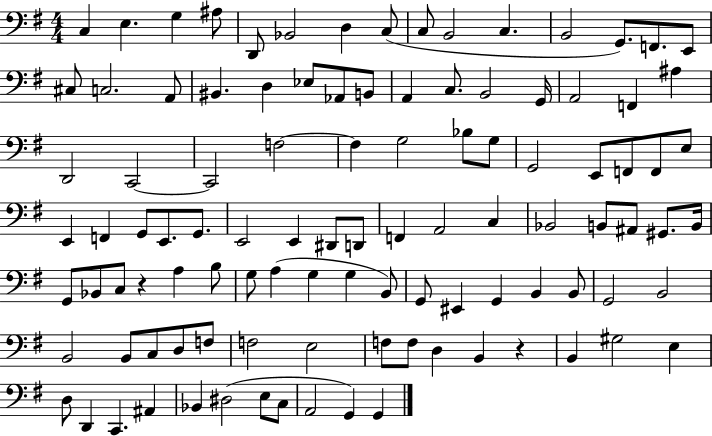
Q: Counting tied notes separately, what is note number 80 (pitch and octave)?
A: C3